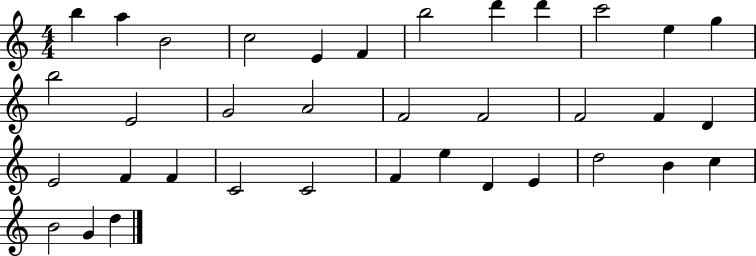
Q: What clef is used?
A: treble